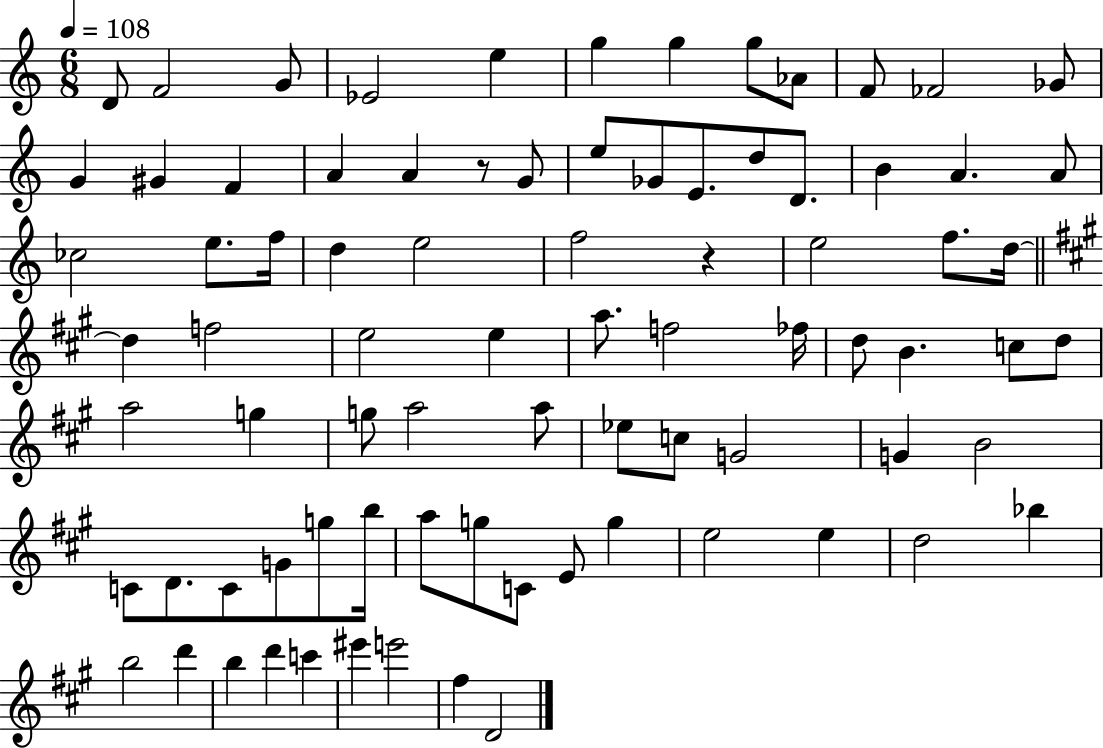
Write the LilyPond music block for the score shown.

{
  \clef treble
  \numericTimeSignature
  \time 6/8
  \key c \major
  \tempo 4 = 108
  d'8 f'2 g'8 | ees'2 e''4 | g''4 g''4 g''8 aes'8 | f'8 fes'2 ges'8 | \break g'4 gis'4 f'4 | a'4 a'4 r8 g'8 | e''8 ges'8 e'8. d''8 d'8. | b'4 a'4. a'8 | \break ces''2 e''8. f''16 | d''4 e''2 | f''2 r4 | e''2 f''8. d''16~ | \break \bar "||" \break \key a \major d''4 f''2 | e''2 e''4 | a''8. f''2 fes''16 | d''8 b'4. c''8 d''8 | \break a''2 g''4 | g''8 a''2 a''8 | ees''8 c''8 g'2 | g'4 b'2 | \break c'8 d'8. c'8 g'8 g''8 b''16 | a''8 g''8 c'8 e'8 g''4 | e''2 e''4 | d''2 bes''4 | \break b''2 d'''4 | b''4 d'''4 c'''4 | eis'''4 e'''2 | fis''4 d'2 | \break \bar "|."
}